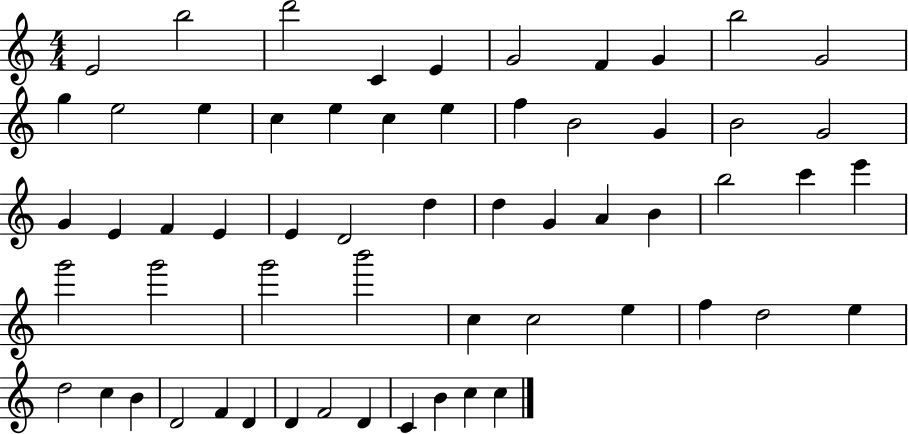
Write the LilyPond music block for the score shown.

{
  \clef treble
  \numericTimeSignature
  \time 4/4
  \key c \major
  e'2 b''2 | d'''2 c'4 e'4 | g'2 f'4 g'4 | b''2 g'2 | \break g''4 e''2 e''4 | c''4 e''4 c''4 e''4 | f''4 b'2 g'4 | b'2 g'2 | \break g'4 e'4 f'4 e'4 | e'4 d'2 d''4 | d''4 g'4 a'4 b'4 | b''2 c'''4 e'''4 | \break g'''2 g'''2 | g'''2 b'''2 | c''4 c''2 e''4 | f''4 d''2 e''4 | \break d''2 c''4 b'4 | d'2 f'4 d'4 | d'4 f'2 d'4 | c'4 b'4 c''4 c''4 | \break \bar "|."
}